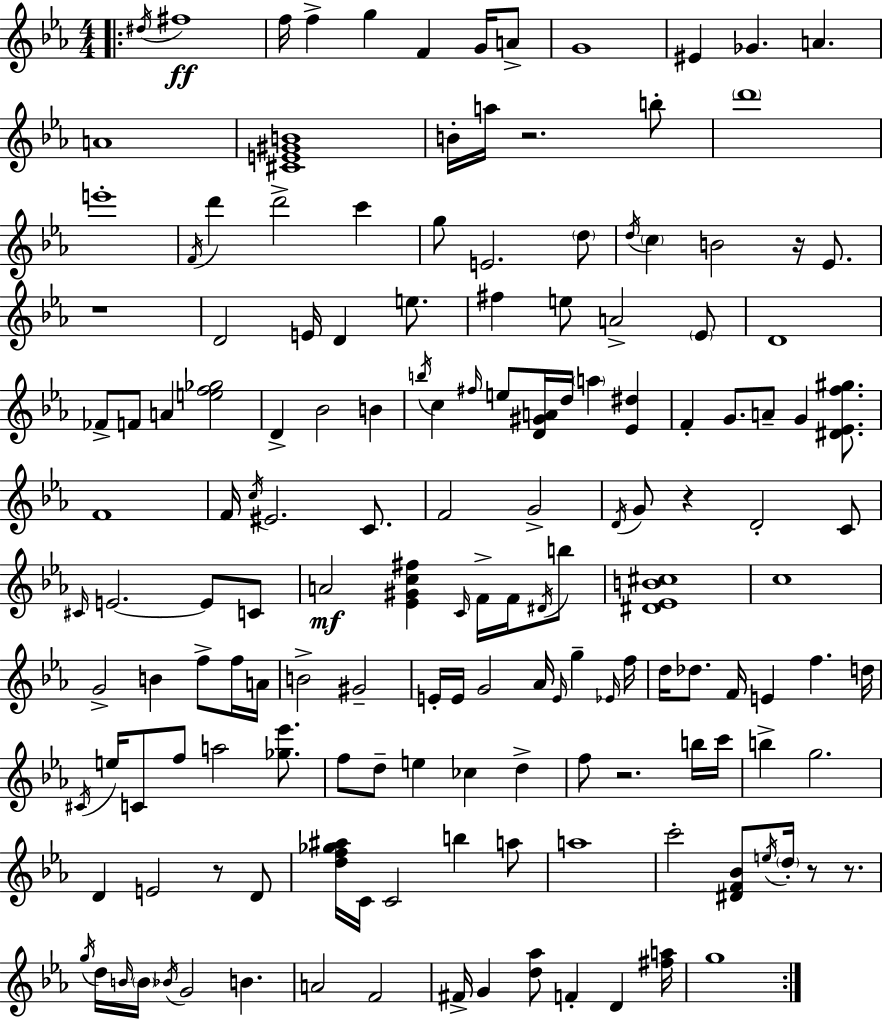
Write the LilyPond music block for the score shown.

{
  \clef treble
  \numericTimeSignature
  \time 4/4
  \key c \minor
  \repeat volta 2 { \bar ".|:" \acciaccatura { dis''16 }\ff fis''1 | f''16 f''4-> g''4 f'4 g'16 a'8-> | g'1 | eis'4 ges'4. a'4. | \break a'1 | <cis' e' gis' b'>1 | b'16-. a''16 r2. b''8-. | \parenthesize d'''1 | \break e'''1-. | \acciaccatura { f'16 } d'''4 d'''2-> c'''4 | g''8 e'2. \parenthesize d''8 | \acciaccatura { d''16 } \parenthesize c''4 b'2 r16 ees'8. | \break r1 | d'2 e'16 d'4 e''8. | fis''4 e''8 a'2-> \parenthesize ees'8 | d'1 | \break fes'8-> f'8 a'4 <e'' f'' ges''>2 | d'4-> bes'2 b'4 | \acciaccatura { b''16 } c''4 \grace { fis''16 } e''8 <d' gis' a'>16 d''16 \parenthesize a''4 <ees' dis''>4 | f'4-. g'8. a'8-- g'4 <dis' ees' f'' gis''>8. | \break f'1 | f'16 \acciaccatura { c''16 } eis'2. c'8. | f'2 g'2-> | \acciaccatura { d'16 } g'8 r4 d'2-. c'8 | \break \grace { cis'16 } e'2.~ e'8 c'8 | a'2\mf <ees' gis' c'' fis''>4 \grace { c'16 } f'16-> f'16 \acciaccatura { dis'16 } b''8 | <dis' ees' b' cis''>1 | c''1 | \break g'2-> b'4 f''8-> f''16 a'16 | b'2-> gis'2-- | e'16-. e'16 g'2 aes'16 \grace { e'16 } g''4-- \grace { ees'16 } f''16 | d''16 des''8. f'16 e'4 f''4. d''16 | \break \acciaccatura { cis'16 } e''16 c'8 f''8 a''2 <ges'' ees'''>8. | f''8 d''8-- e''4 ces''4 d''4-> | f''8 r2. b''16 c'''16 | b''4-> g''2. | \break d'4 e'2 r8 d'8 | <d'' f'' ges'' ais''>16 c'16 c'2 b''4 a''8 | a''1 | c'''2-. <dis' f' bes'>8 \acciaccatura { e''16 } \parenthesize d''16-. r8 r8. | \break \acciaccatura { g''16 } d''16 \grace { b'16 } \parenthesize b'16 \acciaccatura { bes'16 } g'2 b'4. | a'2 f'2 | fis'16-> g'4 <d'' aes''>8 f'4-. d'4 <fis'' a''>16 | g''1 | \break }
}